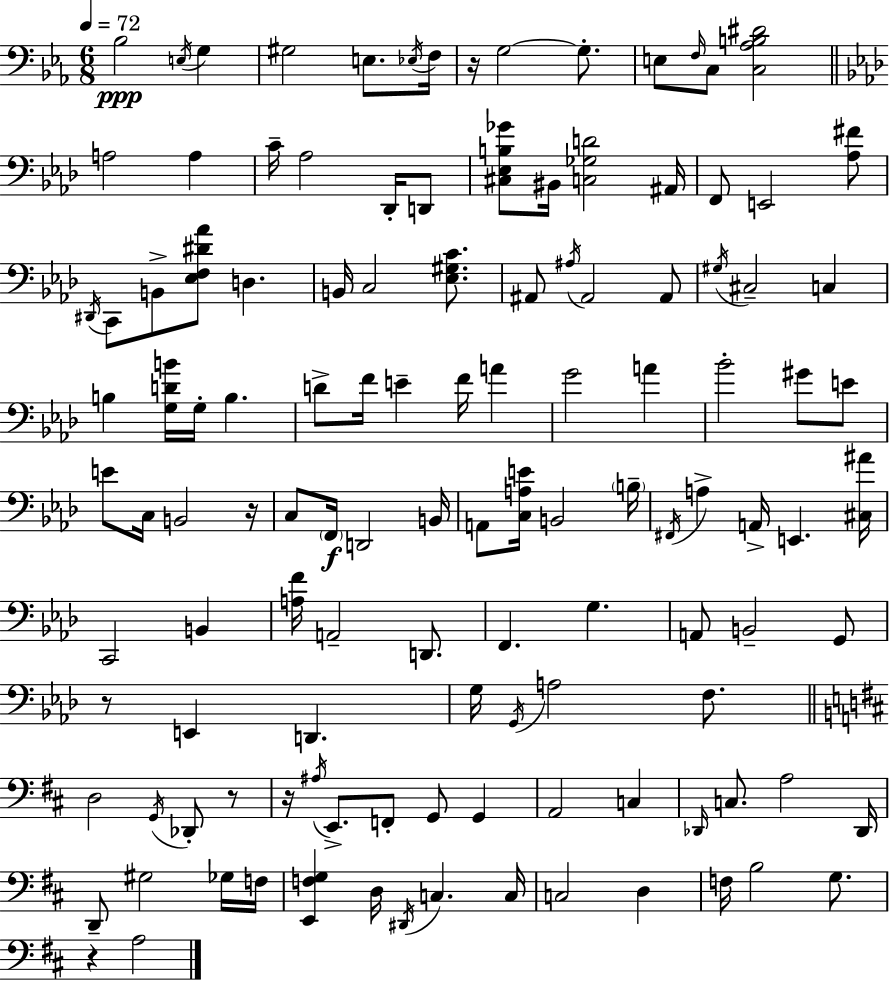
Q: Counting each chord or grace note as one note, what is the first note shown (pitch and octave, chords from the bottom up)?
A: Bb3